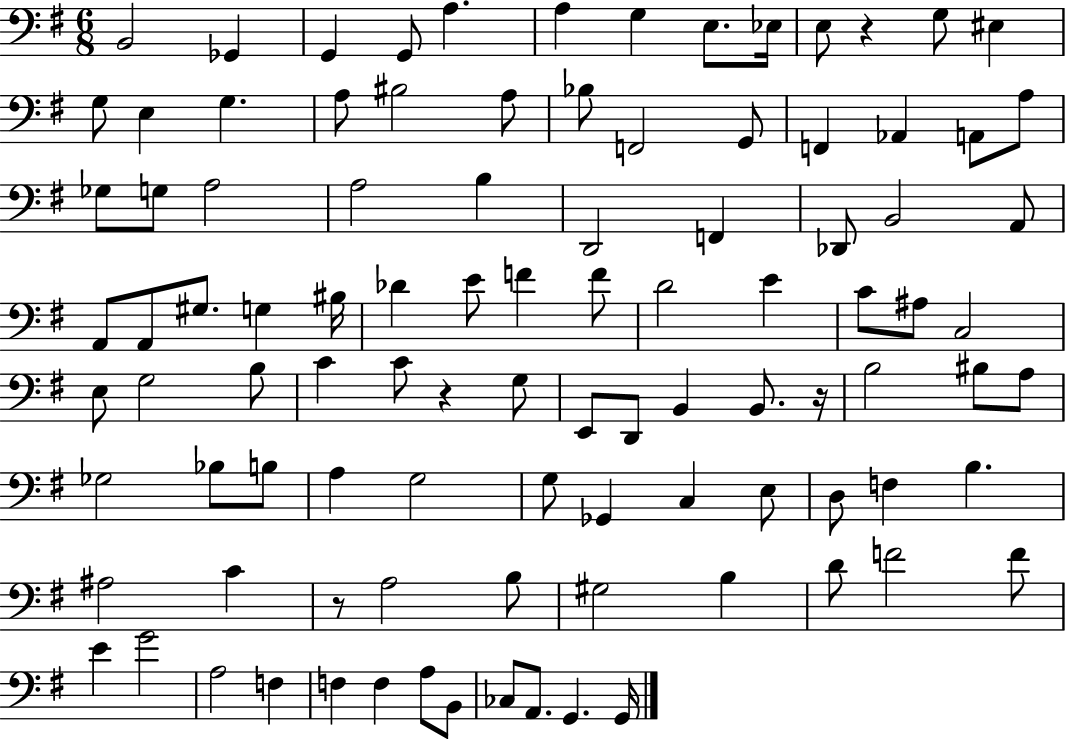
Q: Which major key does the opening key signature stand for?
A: G major